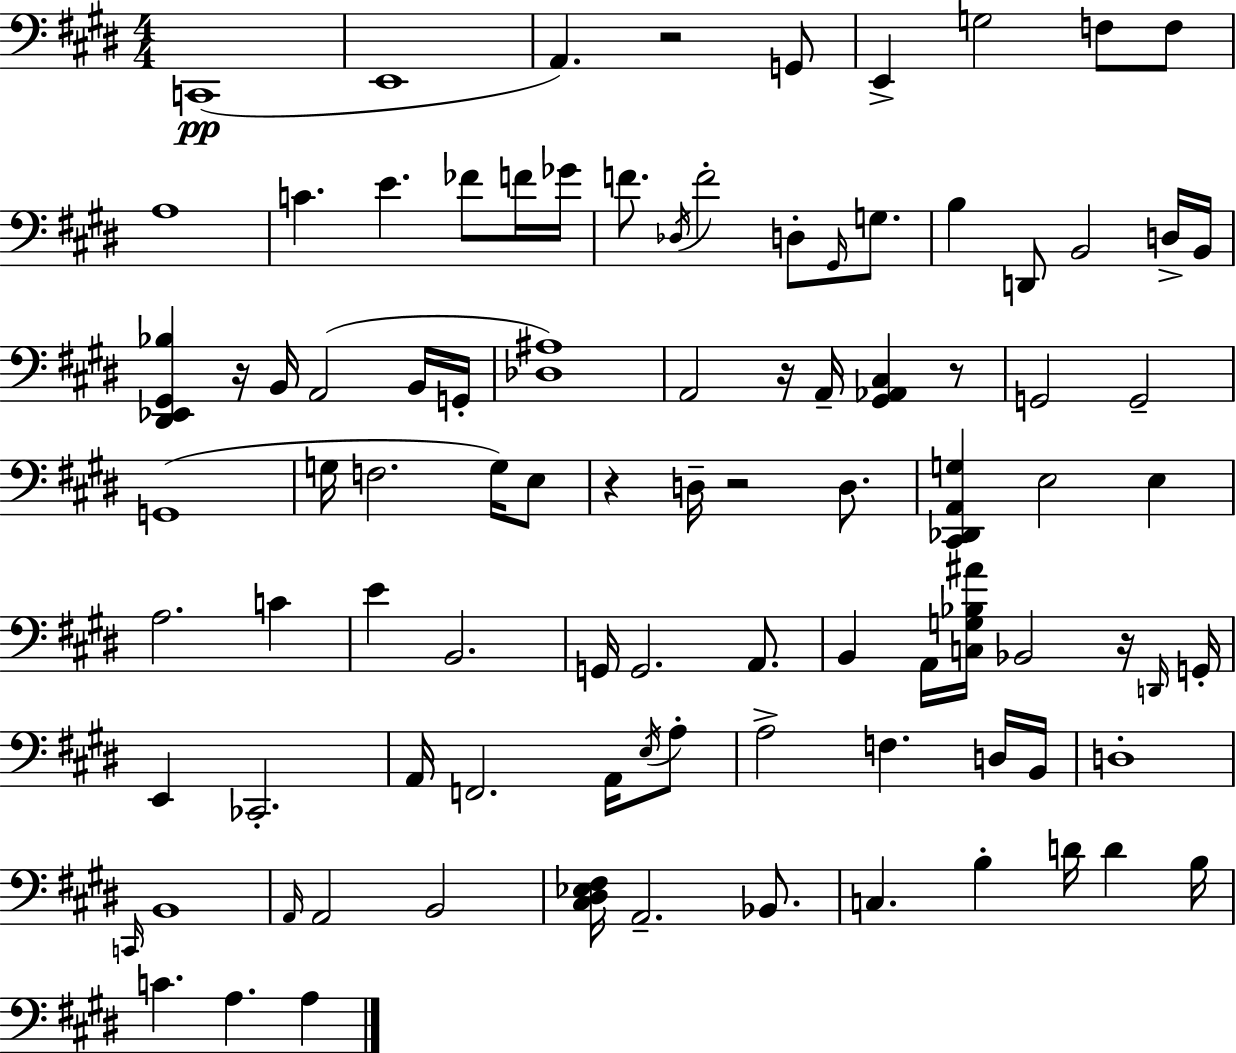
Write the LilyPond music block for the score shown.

{
  \clef bass
  \numericTimeSignature
  \time 4/4
  \key e \major
  c,1(\pp | e,1 | a,4.) r2 g,8 | e,4-> g2 f8 f8 | \break a1 | c'4. e'4. fes'8 f'16 ges'16 | f'8. \acciaccatura { des16 } f'2-. d8-. \grace { gis,16 } g8. | b4 d,8 b,2 d16-> b,16 | \break <dis, ees, gis, bes>4 r16 b,16 a,2( b,16 g,16-. | <des ais>1) | a,2 r16 a,16-- <gis, aes, cis>4 r8 | g,2 g,2-- | \break g,1( | g16 f2. g16) e8 | r4 d16-- r2 d8. | <cis, des, a, g>4 e2 e4 | \break a2. c'4 | e'4 b,2. | g,16 g,2. a,8. | b,4 a,16 <c g bes ais'>16 bes,2 r16 \grace { d,16 } g,16-. | \break e,4 ces,2.-. | a,16 f,2. a,16 \acciaccatura { e16 } a8-. | a2-> f4. d16 b,16 | d1-. | \break \grace { c,16 } b,1 | \grace { a,16 } a,2 b,2 | <cis dis ees fis>16 a,2.-- bes,8. | c4. b4-. d'16 d'4 b16 | \break c'4. a4. a4 | \bar "|."
}